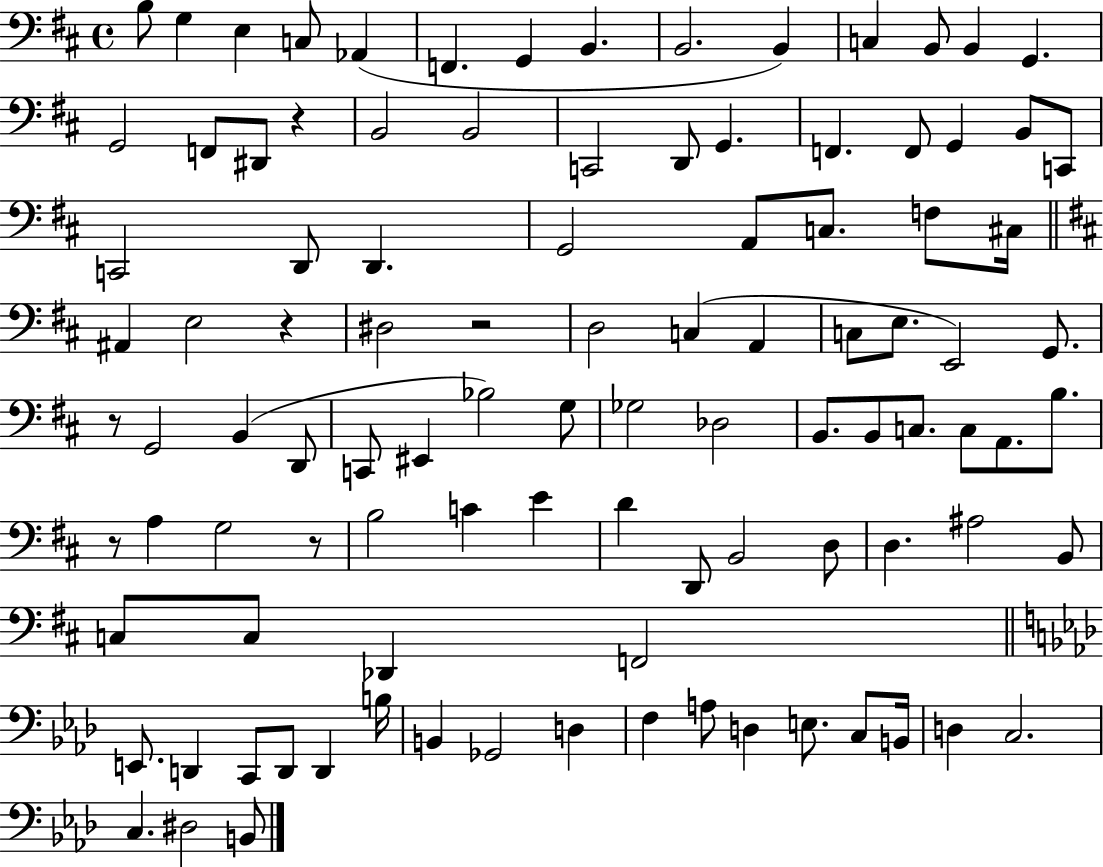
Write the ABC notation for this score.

X:1
T:
M:C
L:1/8
K:D clef=bass
B, G,2 E,2 =C, (_A,,2 | =F,,3 G,,2 B,,3 | B,,6 B,,2) | =C,2 B,, B,,2 G,,3 |
G,,4 =F,, ^D,, z2 | B,,4 B,,4 | =C,,4 D,, G,,3 | =F,,3 =F,, G,,2 B,, =C,, |
=C,,4 D,, D,,3 | G,,4 A,, =C,3/2 =F, ^C,/2 ||
K:D clef=bass
^A,,2 E,4 z2 | ^D,4 z4 | D,4 (=C,2 A,,2 | =C, E,3/2 E,,4) G,,3/2 |
z G,,4 (B,,2 D,, | =C,, ^E,,2 _B,4) G, | _G,4 _D,4 | B,,3/2 B,, =C,3/2 =C, A,,3/2 B,3/2 |
z A,2 G,4 z | B,4 =C2 E2 | D2 D,, B,,4 D, | D,3 ^A,4 B,, |
=C, =C, _D,,2 =F,,4 ||
K:Fm clef=bass
=E,,3/2 =D,,2 C,, =D,, =D,,2 =B,/2 | =B,,2 _G,,4 =D,2 | F,2 =A, =D,2 =E,3/2 C, =B,,/2 | =D,2 C,6 |
C,3 ^D,4 =B,, |]